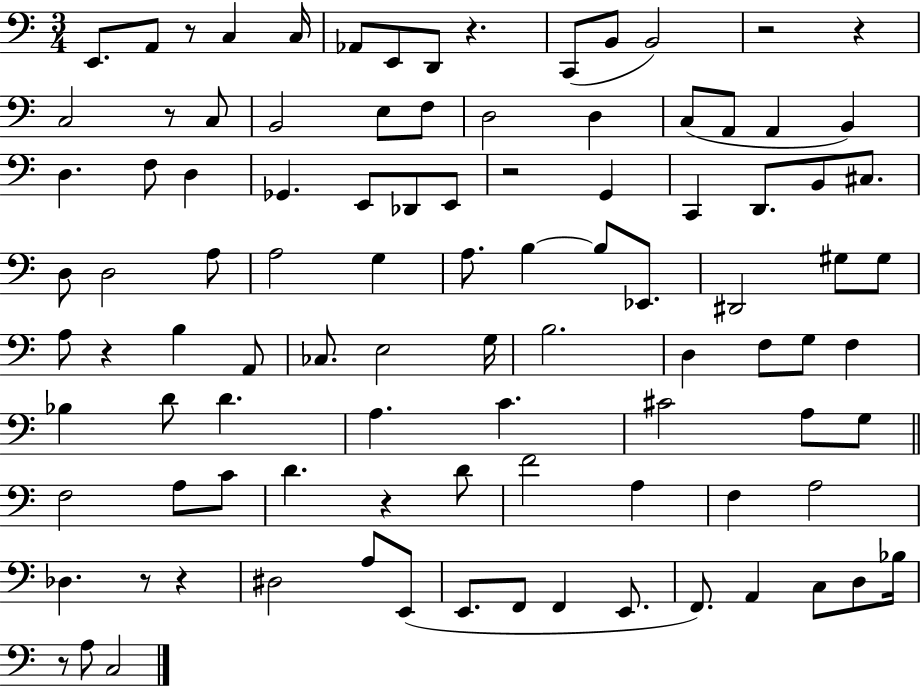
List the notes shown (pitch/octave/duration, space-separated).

E2/e. A2/e R/e C3/q C3/s Ab2/e E2/e D2/e R/q. C2/e B2/e B2/h R/h R/q C3/h R/e C3/e B2/h E3/e F3/e D3/h D3/q C3/e A2/e A2/q B2/q D3/q. F3/e D3/q Gb2/q. E2/e Db2/e E2/e R/h G2/q C2/q D2/e. B2/e C#3/e. D3/e D3/h A3/e A3/h G3/q A3/e. B3/q B3/e Eb2/e. D#2/h G#3/e G#3/e A3/e R/q B3/q A2/e Cb3/e. E3/h G3/s B3/h. D3/q F3/e G3/e F3/q Bb3/q D4/e D4/q. A3/q. C4/q. C#4/h A3/e G3/e F3/h A3/e C4/e D4/q. R/q D4/e F4/h A3/q F3/q A3/h Db3/q. R/e R/q D#3/h A3/e E2/e E2/e. F2/e F2/q E2/e. F2/e. A2/q C3/e D3/e Bb3/s R/e A3/e C3/h